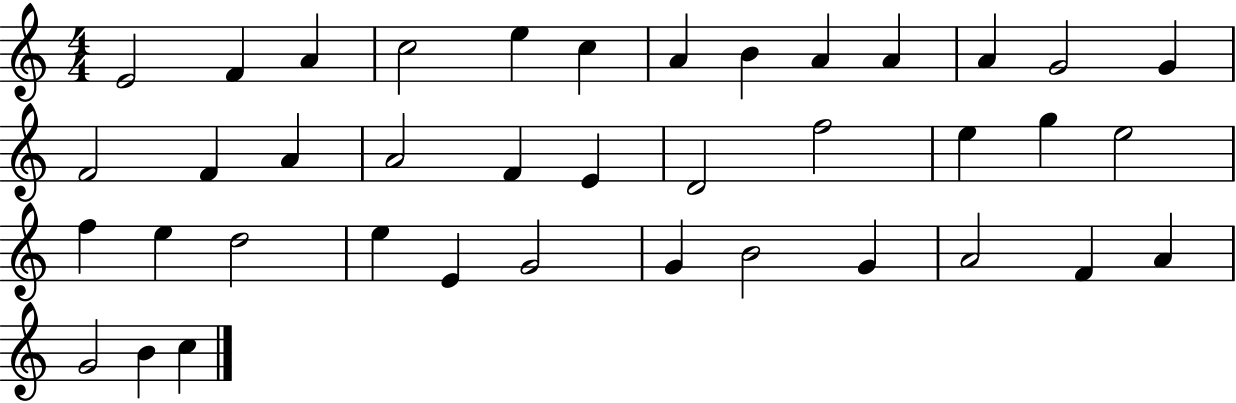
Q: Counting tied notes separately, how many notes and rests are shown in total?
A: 39